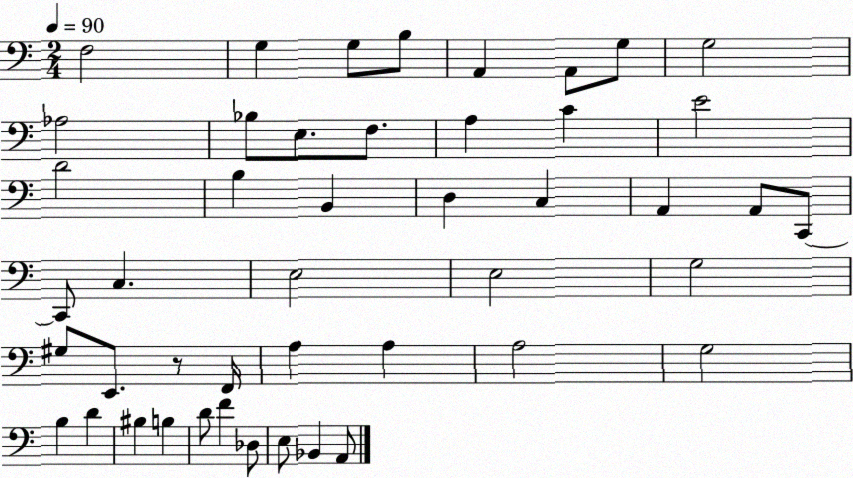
X:1
T:
M:2/4
L:1/8
Q:1/4=90
K:C clef=bass
F,4 | G,2 G, B, | A,,2 A,, G, | G,4 |
_A,4 | _B, E,3/2 F,3/2 | A,2 C2 | E4 |
D4 | B,2 B,,2 | D,2 C,2 | A,,2 A,, C,,- |
C,, C,3 | E,4 | E,4 | G,4 |
^G, E,,3/2 z F,,/2 | A,2 A,2 | A,4 | G,4 |
B,2 D2 | ^B,2 =B,2 | D F2 _D, | E, _B,,2 A,, |]